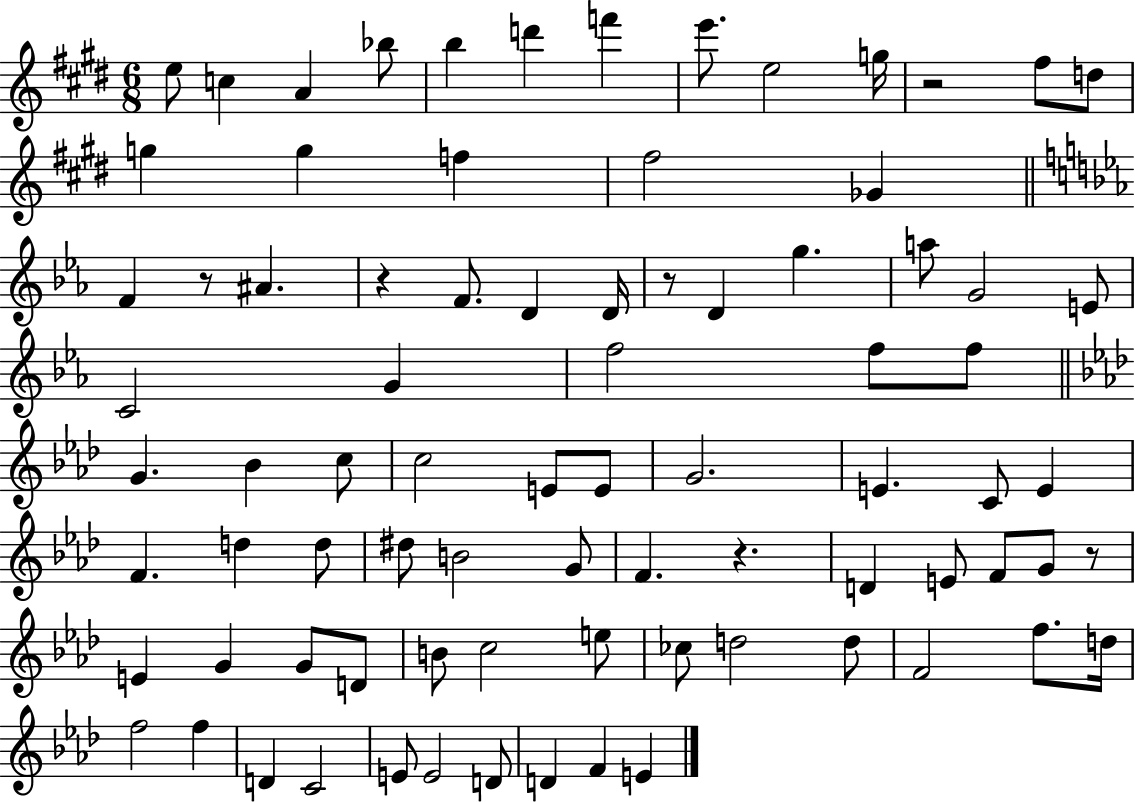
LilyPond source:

{
  \clef treble
  \numericTimeSignature
  \time 6/8
  \key e \major
  e''8 c''4 a'4 bes''8 | b''4 d'''4 f'''4 | e'''8. e''2 g''16 | r2 fis''8 d''8 | \break g''4 g''4 f''4 | fis''2 ges'4 | \bar "||" \break \key c \minor f'4 r8 ais'4. | r4 f'8. d'4 d'16 | r8 d'4 g''4. | a''8 g'2 e'8 | \break c'2 g'4 | f''2 f''8 f''8 | \bar "||" \break \key aes \major g'4. bes'4 c''8 | c''2 e'8 e'8 | g'2. | e'4. c'8 e'4 | \break f'4. d''4 d''8 | dis''8 b'2 g'8 | f'4. r4. | d'4 e'8 f'8 g'8 r8 | \break e'4 g'4 g'8 d'8 | b'8 c''2 e''8 | ces''8 d''2 d''8 | f'2 f''8. d''16 | \break f''2 f''4 | d'4 c'2 | e'8 e'2 d'8 | d'4 f'4 e'4 | \break \bar "|."
}